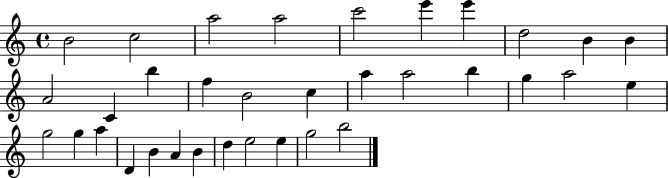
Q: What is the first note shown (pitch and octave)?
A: B4